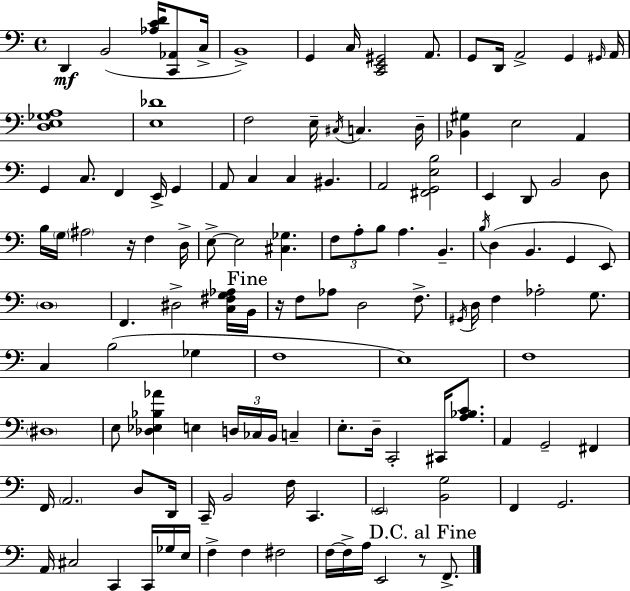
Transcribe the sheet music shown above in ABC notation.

X:1
T:
M:C
L:1/8
K:C clef=bass
!mf!D,,2 (B,,4 [_A,CD]/2 [C,,_A,,] !accent!C,/2 | !accent!B,,8) | G,,2 C,/2 [C,,E,,^G,,]4 A,,3/2 | G,, D,,/2 !accent!A,,4 G,,2 {^G,,/2} A,,/2 |
[D,E,_G,A,]8 | [E,_D]8 | F,4 !tenuto!E,/2 {/^C,/2} =C,3 !tenuto!D,/2 | [_B,,^G,]2 E,4 A,,2 |
G,,2 C,3/2 F,,2 !accent!E,,/2 G,,2 | A,, C,2 C,2 ^B,,3 | A,,4 [^F,,G,,E,B,]4 | E,,2 D,, B,,4 D, |
B,/2 G,/2 ^A,4 z/2 F,2 !accent!D,/2 | !accent!E,- E,4 [^C,_G,]3 | (3F, .A, B, A,3 !tenuto!B,,3 | {/B,/2} (D,2 B,,3 G,,2 E,,) |
D,8 | F,,3 !accent!^D,4 [C,^F,G,_A,]/2 B,,/2 "^Fine"| z/2 F, _A, D,4 !accent!F,3/2 | {/^G,,/2} D,/2 F,2 ._A,4 =G,3/2 |
C,2 (B,4 _G,2 | F,8 | E,8) | F,8 |
^D,8 | E, [_D,_E,_B,_A]2 =E,2 (3=D,/2 _C,/2 =B,,/2 !tenuto!=C,2 | .E,3/2 !tenuto!D,/2 .C,,4 ^C,,/2 [A,_B,=C]3/2 | A,,2 !tenuto!G,,4 ^F,,2 |
F,,/2 A,,6 D, D,,/2 | !tenuto!C,,/2 B,,4 F,/2 C,,3 | E,,4 [B,,G,]4 | F,,2 G,,6 |
A,,/2 ^C,4 =C,,2 =C,,/2 _G,/2 E,/2 | !accent!F,2 F,2 ^F,4 | F,/2- !accent!F,/2 A,/2 E,,4 z !accent!F,,3/2 "^D.C. al Fine"|]